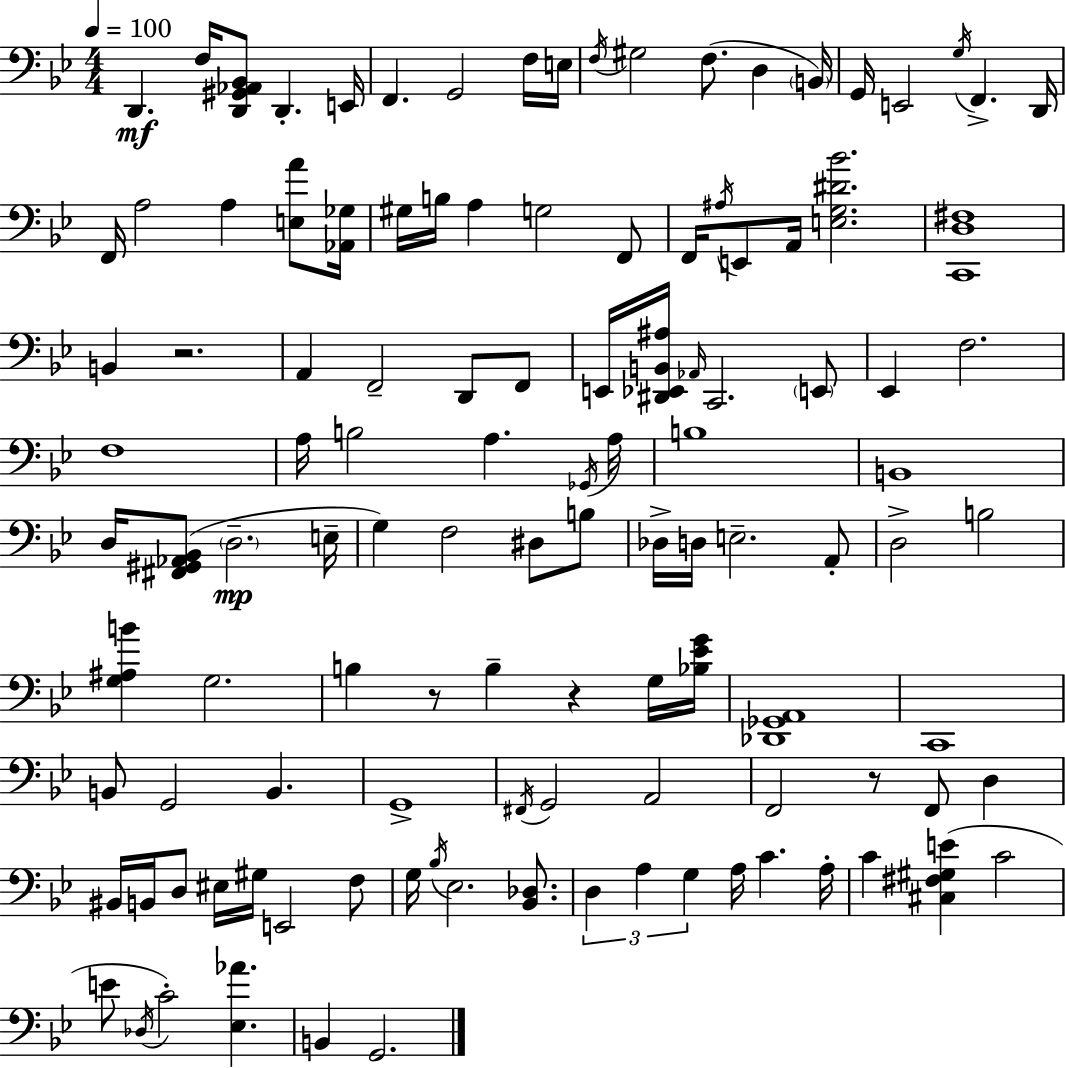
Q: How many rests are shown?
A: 4